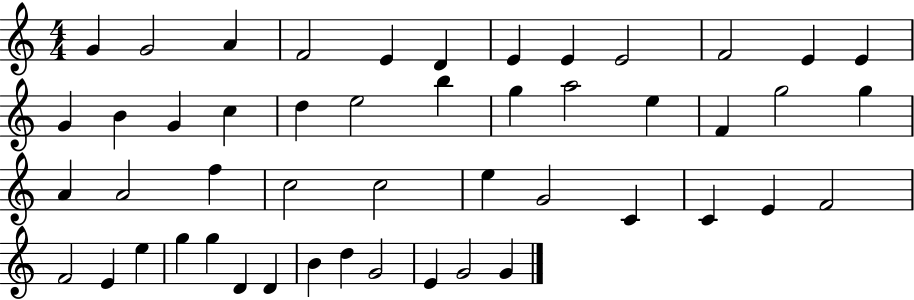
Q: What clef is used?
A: treble